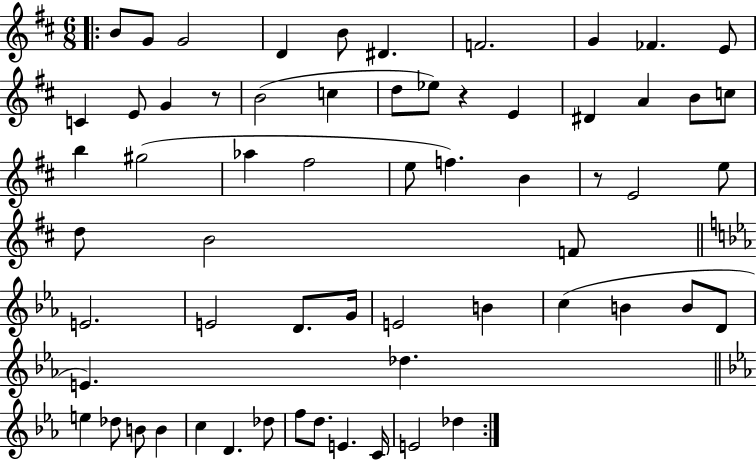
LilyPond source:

{
  \clef treble
  \numericTimeSignature
  \time 6/8
  \key d \major
  \repeat volta 2 { \bar ".|:" b'8 g'8 g'2 | d'4 b'8 dis'4. | f'2. | g'4 fes'4. e'8 | \break c'4 e'8 g'4 r8 | b'2( c''4 | d''8 ees''8) r4 e'4 | dis'4 a'4 b'8 c''8 | \break b''4 gis''2( | aes''4 fis''2 | e''8 f''4.) b'4 | r8 e'2 e''8 | \break d''8 b'2 f'8 | \bar "||" \break \key ees \major e'2. | e'2 d'8. g'16 | e'2 b'4 | c''4( b'4 b'8 d'8 | \break e'4.) des''4. | \bar "||" \break \key ees \major e''4 des''8 b'8 b'4 | c''4 d'4. des''8 | f''8 d''8. e'4. c'16 | e'2 des''4 | \break }
}